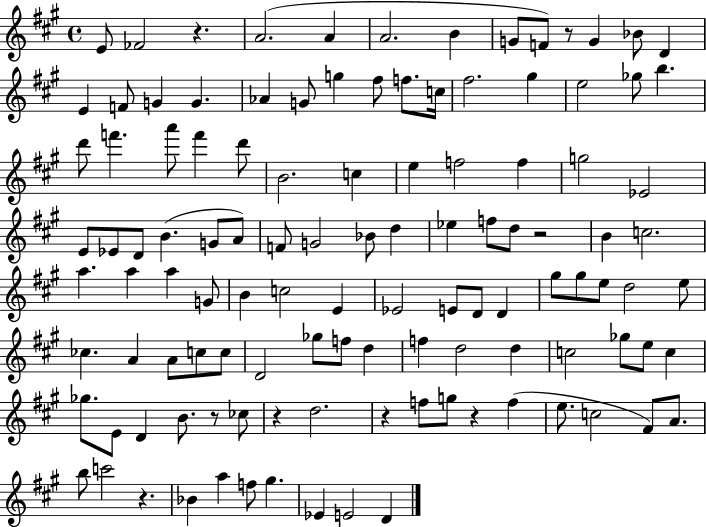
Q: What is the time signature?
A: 4/4